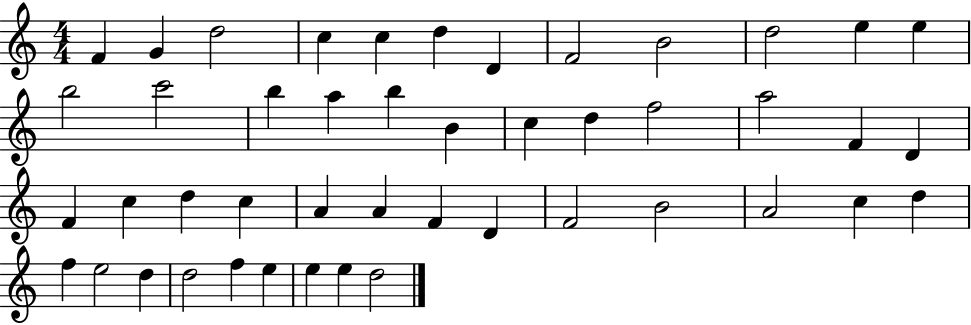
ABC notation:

X:1
T:
M:4/4
L:1/8
K:C
F2 G2 d4 | c2 c2 d2 D2 | F4 B4 | d4 e2 e2 |
b4 c'4 | b2 a2 b2 B2 | c2 d2 f4 | a4 F2 D2 |
F2 c2 d2 c2 | A2 A2 F2 D2 | F4 B4 | A4 c2 d2 |
f2 e4 d2 | d4 f2 e2 | e2 e2 d4 |]